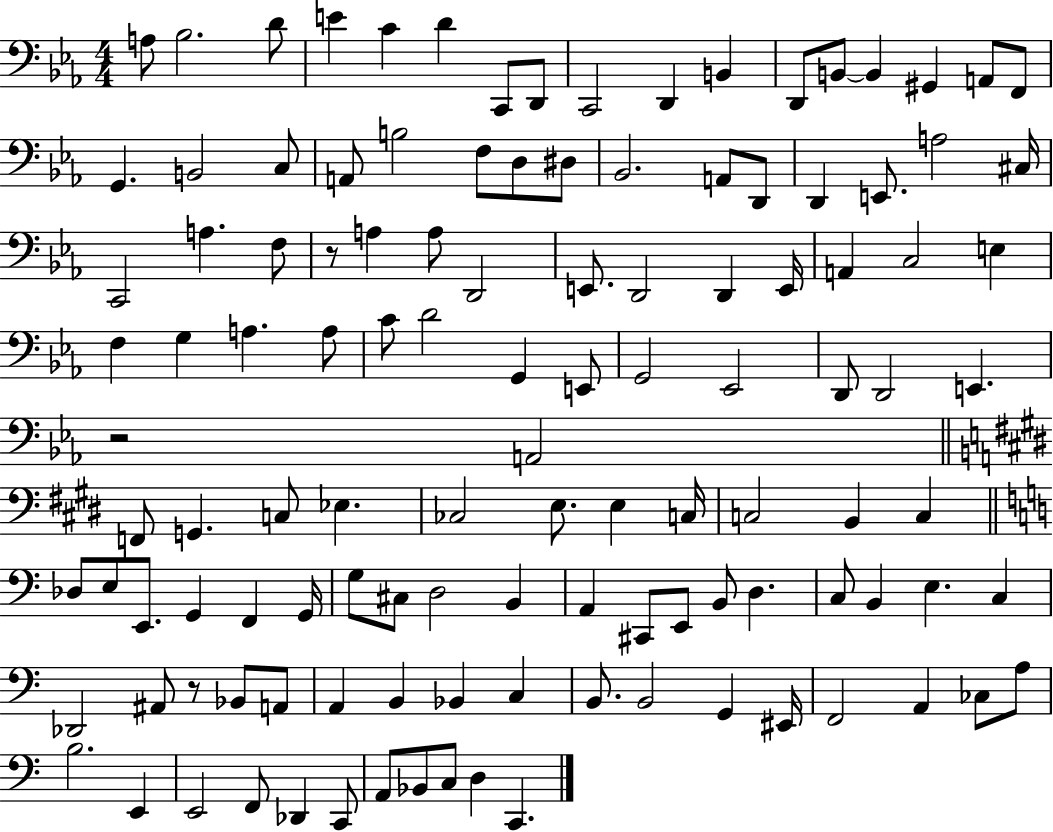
{
  \clef bass
  \numericTimeSignature
  \time 4/4
  \key ees \major
  a8 bes2. d'8 | e'4 c'4 d'4 c,8 d,8 | c,2 d,4 b,4 | d,8 b,8~ b,4 gis,4 a,8 f,8 | \break g,4. b,2 c8 | a,8 b2 f8 d8 dis8 | bes,2. a,8 d,8 | d,4 e,8. a2 cis16 | \break c,2 a4. f8 | r8 a4 a8 d,2 | e,8. d,2 d,4 e,16 | a,4 c2 e4 | \break f4 g4 a4. a8 | c'8 d'2 g,4 e,8 | g,2 ees,2 | d,8 d,2 e,4. | \break r2 a,2 | \bar "||" \break \key e \major f,8 g,4. c8 ees4. | ces2 e8. e4 c16 | c2 b,4 c4 | \bar "||" \break \key c \major des8 e8 e,8. g,4 f,4 g,16 | g8 cis8 d2 b,4 | a,4 cis,8 e,8 b,8 d4. | c8 b,4 e4. c4 | \break des,2 ais,8 r8 bes,8 a,8 | a,4 b,4 bes,4 c4 | b,8. b,2 g,4 eis,16 | f,2 a,4 ces8 a8 | \break b2. e,4 | e,2 f,8 des,4 c,8 | a,8 bes,8 c8 d4 c,4. | \bar "|."
}